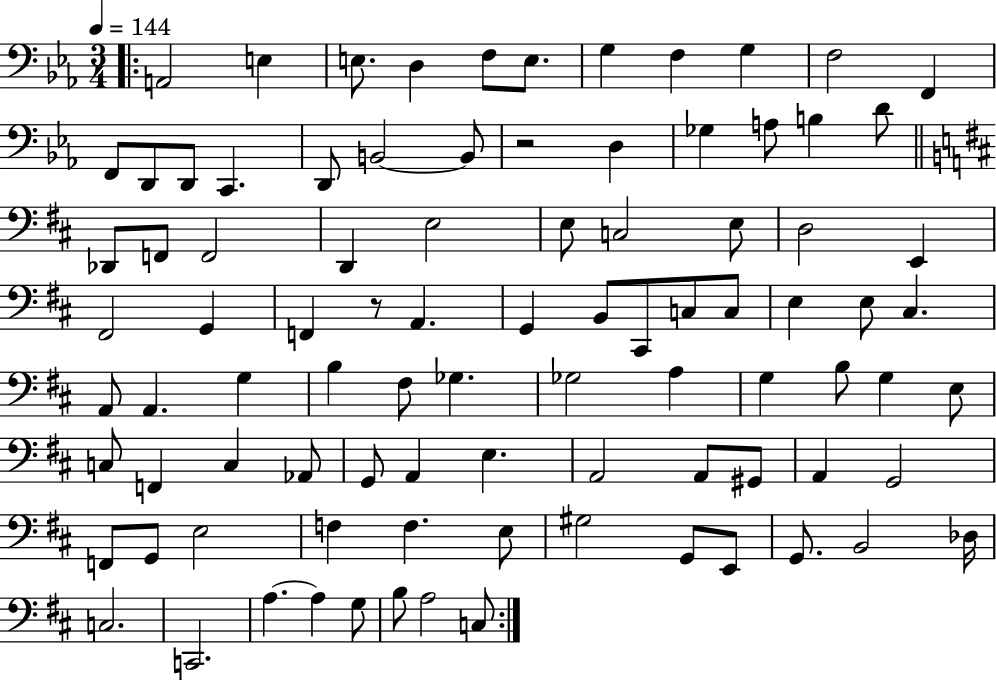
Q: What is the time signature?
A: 3/4